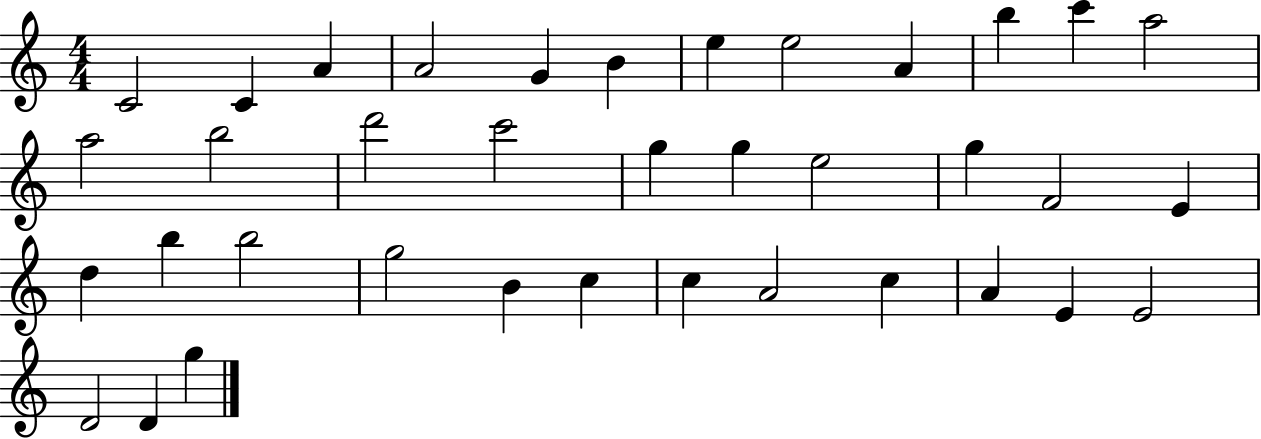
{
  \clef treble
  \numericTimeSignature
  \time 4/4
  \key c \major
  c'2 c'4 a'4 | a'2 g'4 b'4 | e''4 e''2 a'4 | b''4 c'''4 a''2 | \break a''2 b''2 | d'''2 c'''2 | g''4 g''4 e''2 | g''4 f'2 e'4 | \break d''4 b''4 b''2 | g''2 b'4 c''4 | c''4 a'2 c''4 | a'4 e'4 e'2 | \break d'2 d'4 g''4 | \bar "|."
}